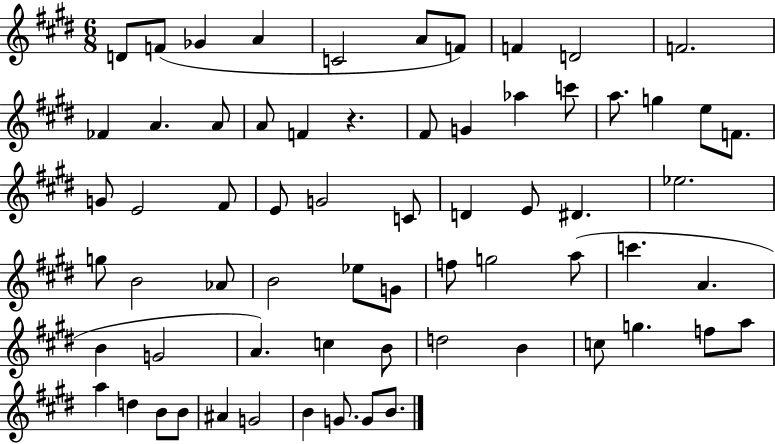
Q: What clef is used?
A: treble